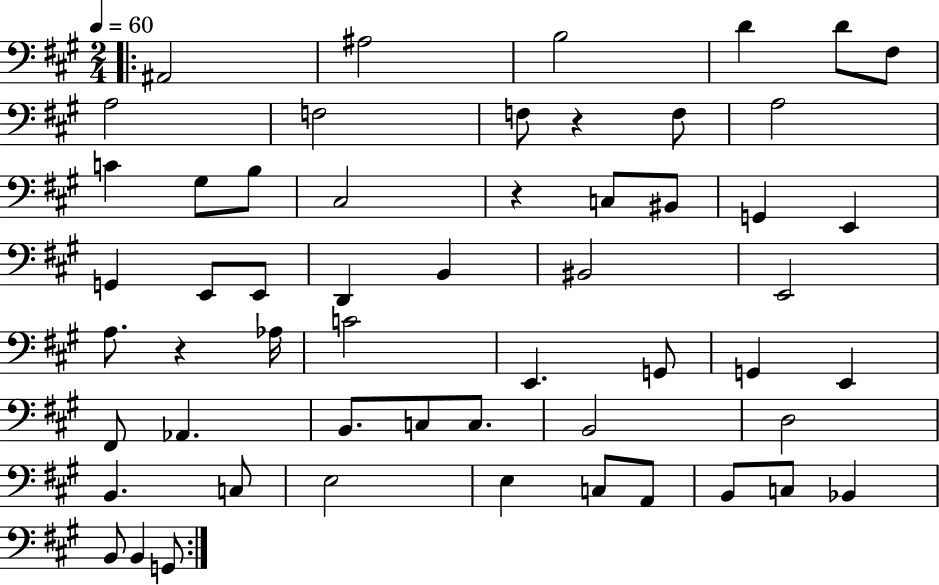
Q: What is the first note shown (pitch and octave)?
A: A#2